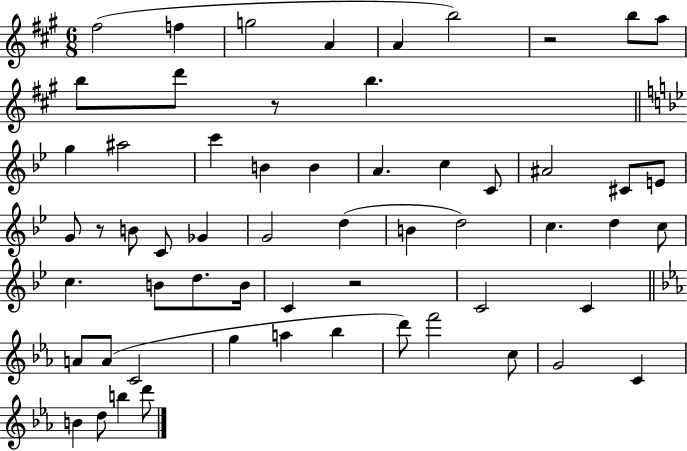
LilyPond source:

{
  \clef treble
  \numericTimeSignature
  \time 6/8
  \key a \major
  fis''2( f''4 | g''2 a'4 | a'4 b''2) | r2 b''8 a''8 | \break b''8 d'''8 r8 b''4. | \bar "||" \break \key bes \major g''4 ais''2 | c'''4 b'4 b'4 | a'4. c''4 c'8 | ais'2 cis'8 e'8 | \break g'8 r8 b'8 c'8 ges'4 | g'2 d''4( | b'4 d''2) | c''4. d''4 c''8 | \break c''4. b'8 d''8. b'16 | c'4 r2 | c'2 c'4 | \bar "||" \break \key ees \major a'8 a'8( c'2 | g''4 a''4 bes''4 | d'''8) f'''2 c''8 | g'2 c'4 | \break b'4 d''8 b''4 d'''8 | \bar "|."
}